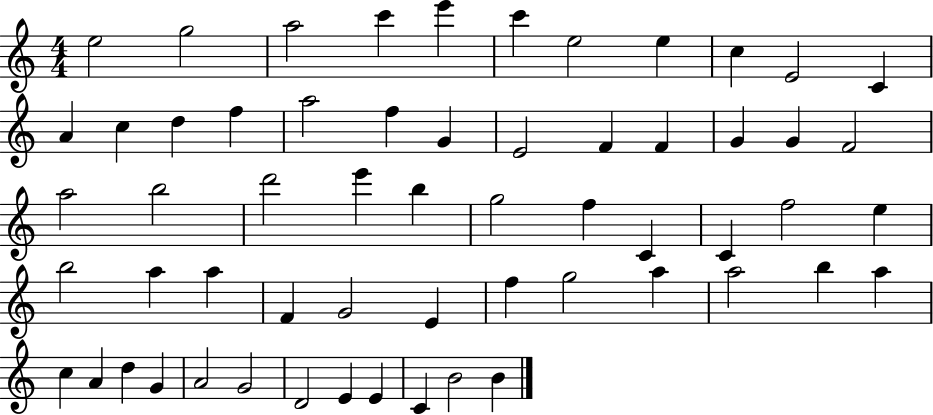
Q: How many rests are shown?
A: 0